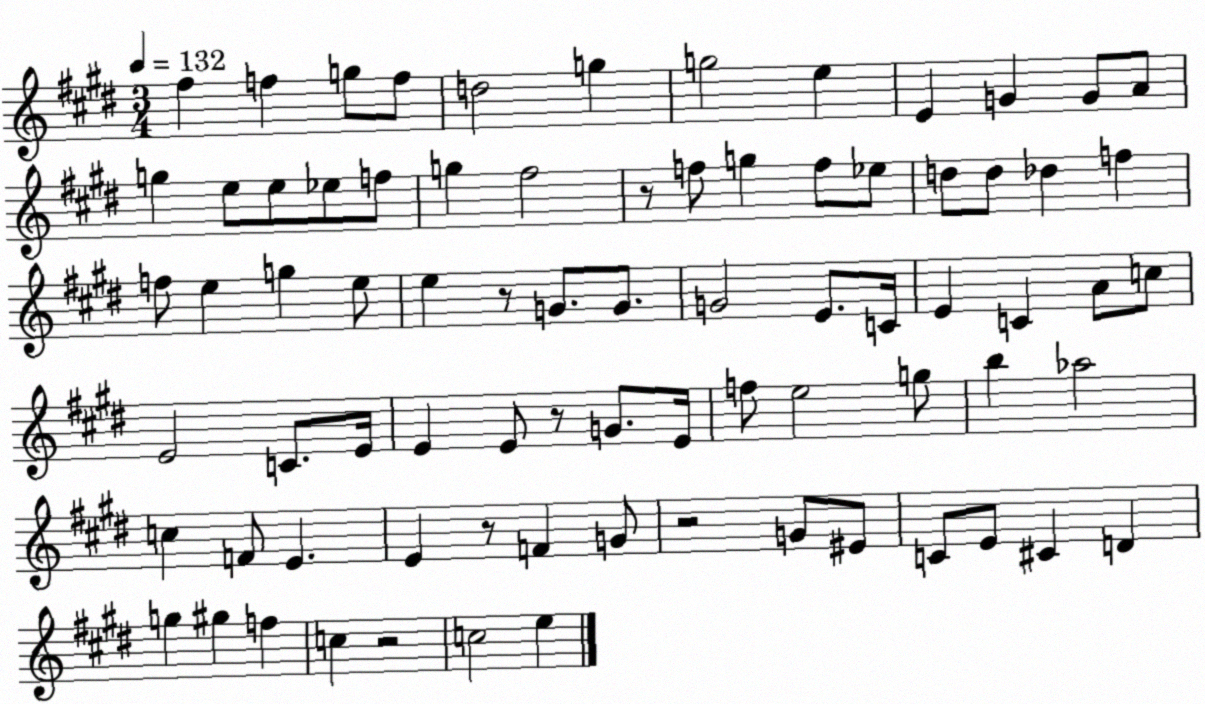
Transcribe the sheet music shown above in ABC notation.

X:1
T:
M:3/4
L:1/8
Q:1/4=132
K:E
f2 =f2 =g =f | =d4 =g2 | =g4 e2 | E2 =G2 =G A |
=g2 e e _e =f | =g2 f4 | z =f =g2 =f _e | =d =d _d2 =f2 |
=f e2 =g2 e | e2 z =G3/2 =G3/2 | =G4 E3/2 =C/2 | E2 =C2 A =c |
E4 =C3/2 E/2 | E2 E z =G3/2 E/2 | =f e4 =g | b2 _a4 |
=c2 =F E3 | E2 z =F2 =G | z4 =G ^E | =C E ^C2 =D2 |
=g2 ^g2 =f2 | =c2 z4 | =c4 e2 |]